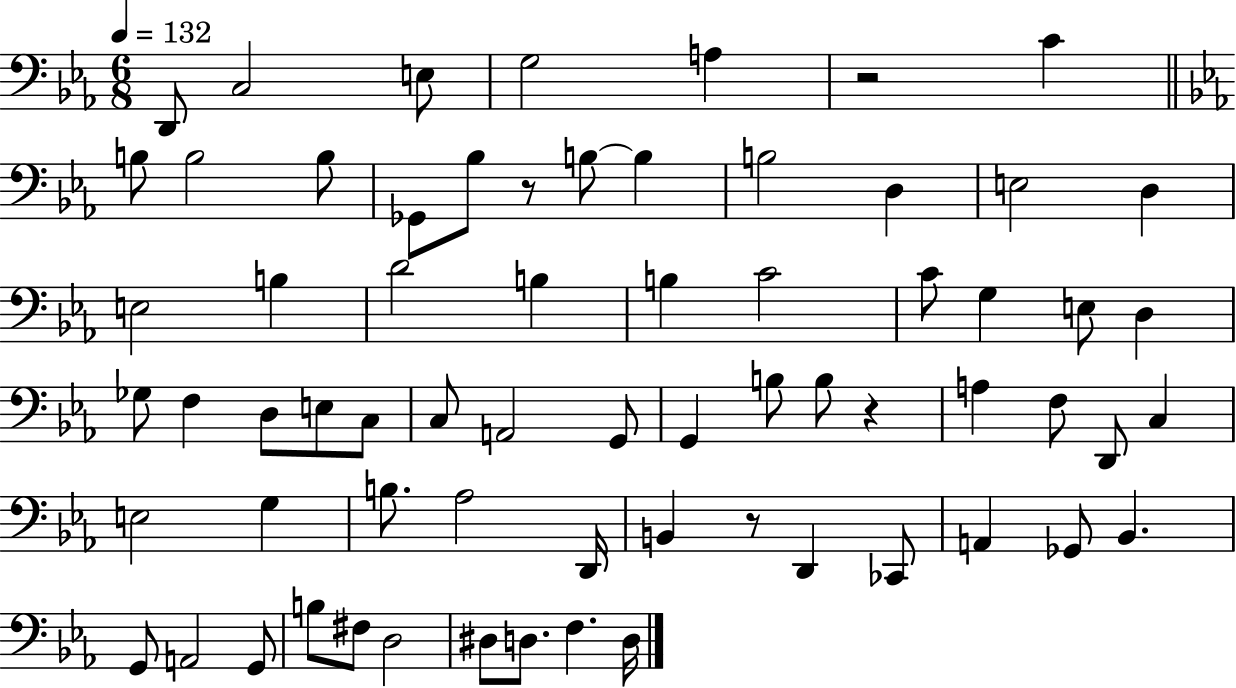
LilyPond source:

{
  \clef bass
  \numericTimeSignature
  \time 6/8
  \key ees \major
  \tempo 4 = 132
  d,8 c2 e8 | g2 a4 | r2 c'4 | \bar "||" \break \key c \minor b8 b2 b8 | ges,8 bes8 r8 b8~ b4 | b2 d4 | e2 d4 | \break e2 b4 | d'2 b4 | b4 c'2 | c'8 g4 e8 d4 | \break ges8 f4 d8 e8 c8 | c8 a,2 g,8 | g,4 b8 b8 r4 | a4 f8 d,8 c4 | \break e2 g4 | b8. aes2 d,16 | b,4 r8 d,4 ces,8 | a,4 ges,8 bes,4. | \break g,8 a,2 g,8 | b8 fis8 d2 | dis8 d8. f4. d16 | \bar "|."
}